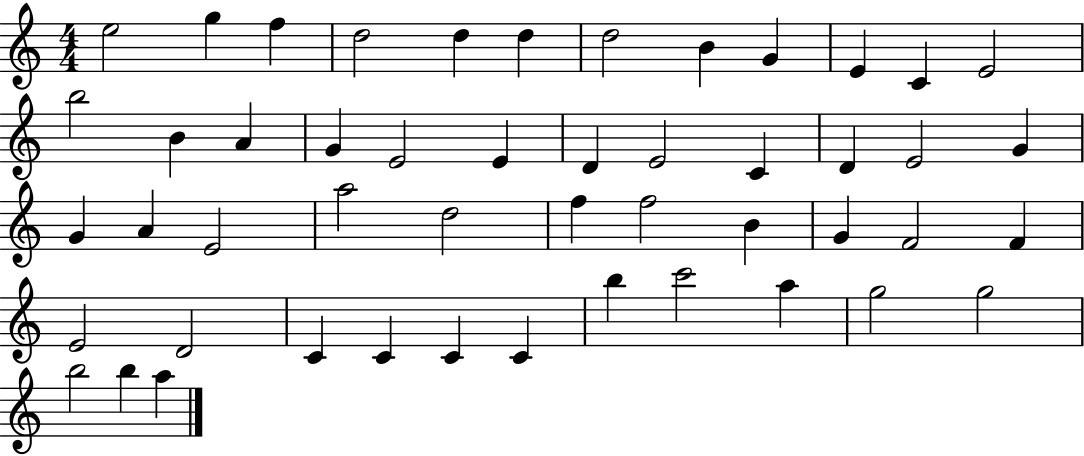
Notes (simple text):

E5/h G5/q F5/q D5/h D5/q D5/q D5/h B4/q G4/q E4/q C4/q E4/h B5/h B4/q A4/q G4/q E4/h E4/q D4/q E4/h C4/q D4/q E4/h G4/q G4/q A4/q E4/h A5/h D5/h F5/q F5/h B4/q G4/q F4/h F4/q E4/h D4/h C4/q C4/q C4/q C4/q B5/q C6/h A5/q G5/h G5/h B5/h B5/q A5/q